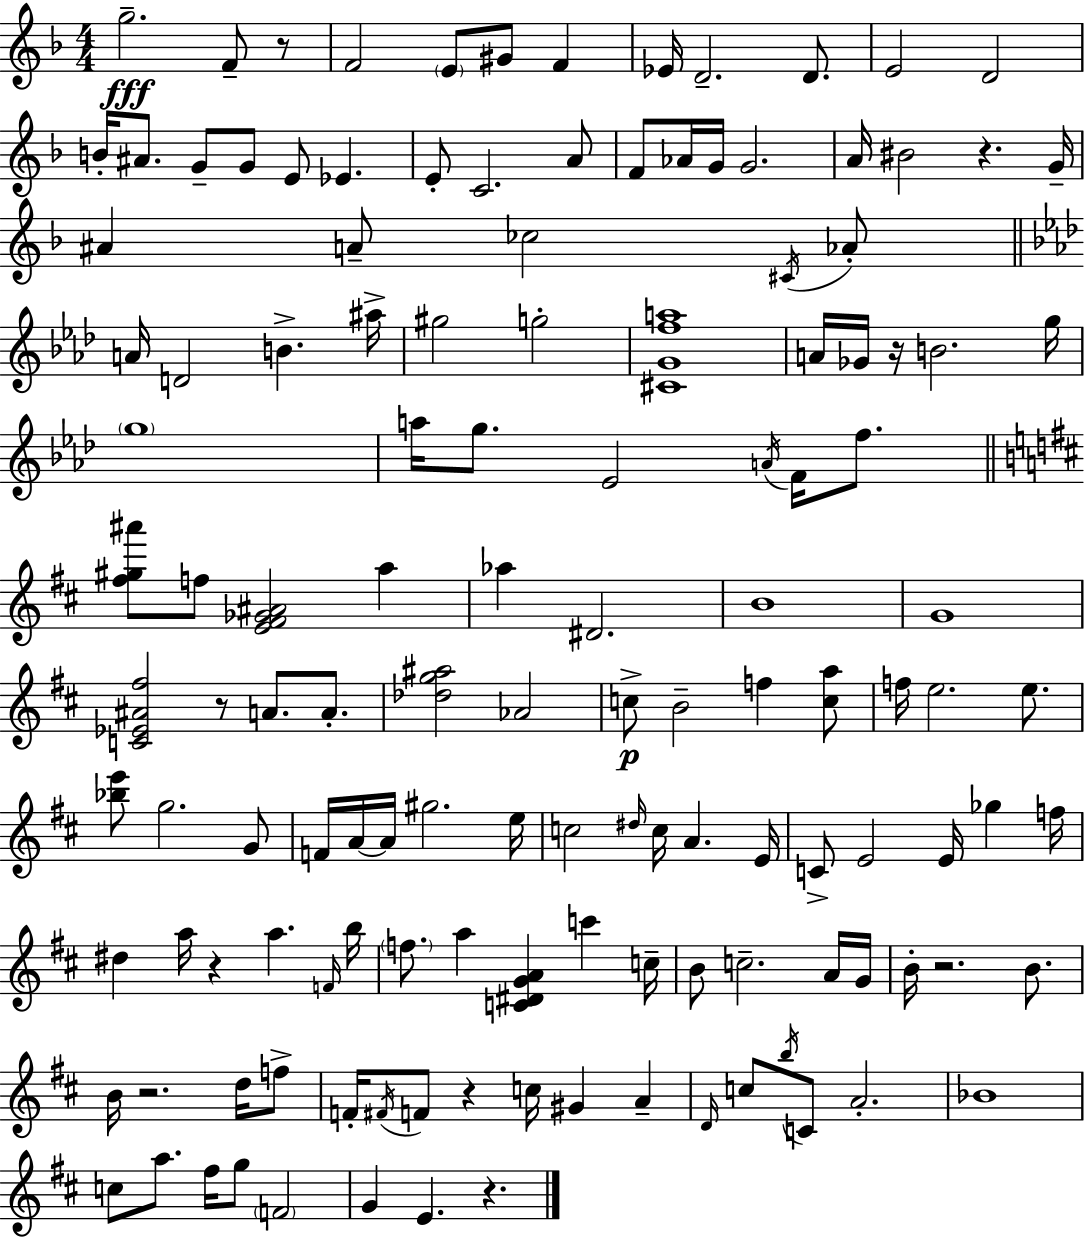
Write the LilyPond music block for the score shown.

{
  \clef treble
  \numericTimeSignature
  \time 4/4
  \key f \major
  g''2.--\fff f'8-- r8 | f'2 \parenthesize e'8 gis'8 f'4 | ees'16 d'2.-- d'8. | e'2 d'2 | \break b'16-. ais'8. g'8-- g'8 e'8 ees'4. | e'8-. c'2. a'8 | f'8 aes'16 g'16 g'2. | a'16 bis'2 r4. g'16-- | \break ais'4 a'8-- ces''2 \acciaccatura { cis'16 } aes'8-. | \bar "||" \break \key aes \major a'16 d'2 b'4.-> ais''16-> | gis''2 g''2-. | <cis' g' f'' a''>1 | a'16 ges'16 r16 b'2. g''16 | \break \parenthesize g''1 | a''16 g''8. ees'2 \acciaccatura { a'16 } f'16 f''8. | \bar "||" \break \key b \minor <fis'' gis'' ais'''>8 f''8 <e' fis' ges' ais'>2 a''4 | aes''4 dis'2. | b'1 | g'1 | \break <c' ees' ais' fis''>2 r8 a'8. a'8.-. | <des'' g'' ais''>2 aes'2 | c''8->\p b'2-- f''4 <c'' a''>8 | f''16 e''2. e''8. | \break <bes'' e'''>8 g''2. g'8 | f'16 a'16~ a'16 gis''2. e''16 | c''2 \grace { dis''16 } c''16 a'4. e'16 | c'8-> e'2 e'16 ges''4 f''16 | \break dis''4 a''16 r4 a''4. \grace { f'16 } b''16 | \parenthesize f''8. a''4 <c' dis' g' a'>4 c'''4 c''16-- | b'8 c''2.-- a'16 g'16 | b'16-. r2. b'8. | \break b'16 r2. d''16 f''8-> | f'16-. \acciaccatura { fis'16 } f'8 r4 c''16 gis'4 a'4-- | \grace { d'16 } c''8 \acciaccatura { b''16 } c'8 a'2.-. | bes'1 | \break c''8 a''8. fis''16 g''8 \parenthesize f'2 | g'4 e'4. r4. | \bar "|."
}